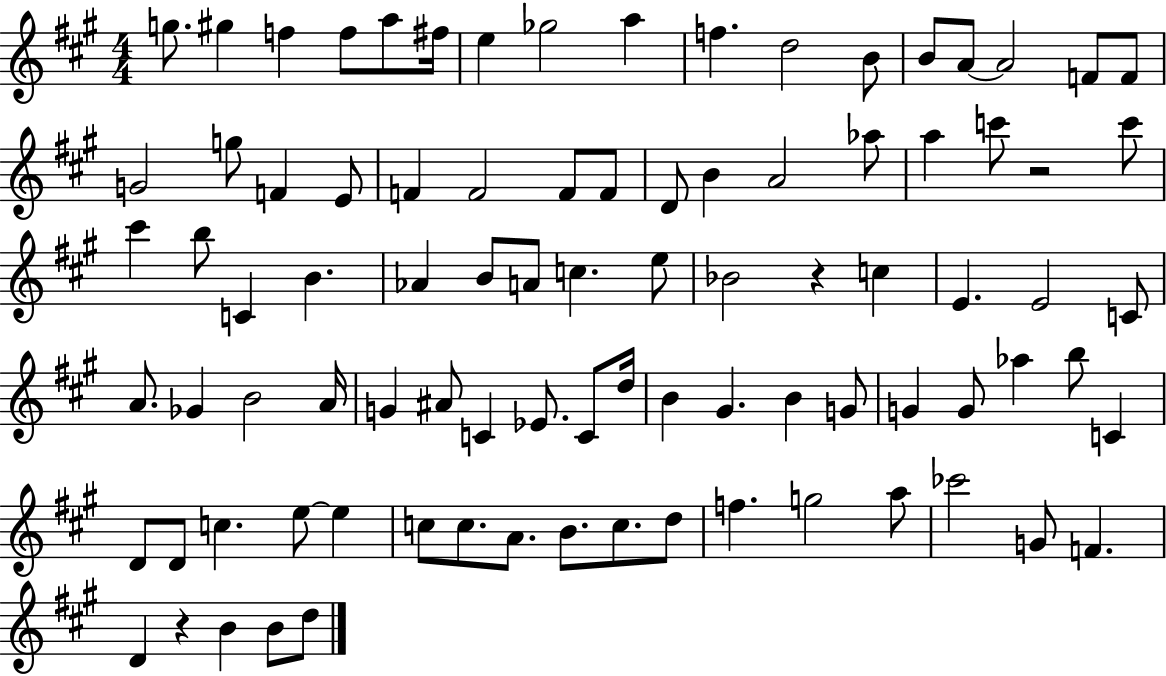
G5/e. G#5/q F5/q F5/e A5/e F#5/s E5/q Gb5/h A5/q F5/q. D5/h B4/e B4/e A4/e A4/h F4/e F4/e G4/h G5/e F4/q E4/e F4/q F4/h F4/e F4/e D4/e B4/q A4/h Ab5/e A5/q C6/e R/h C6/e C#6/q B5/e C4/q B4/q. Ab4/q B4/e A4/e C5/q. E5/e Bb4/h R/q C5/q E4/q. E4/h C4/e A4/e. Gb4/q B4/h A4/s G4/q A#4/e C4/q Eb4/e. C4/e D5/s B4/q G#4/q. B4/q G4/e G4/q G4/e Ab5/q B5/e C4/q D4/e D4/e C5/q. E5/e E5/q C5/e C5/e. A4/e. B4/e. C5/e. D5/e F5/q. G5/h A5/e Cb6/h G4/e F4/q. D4/q R/q B4/q B4/e D5/e